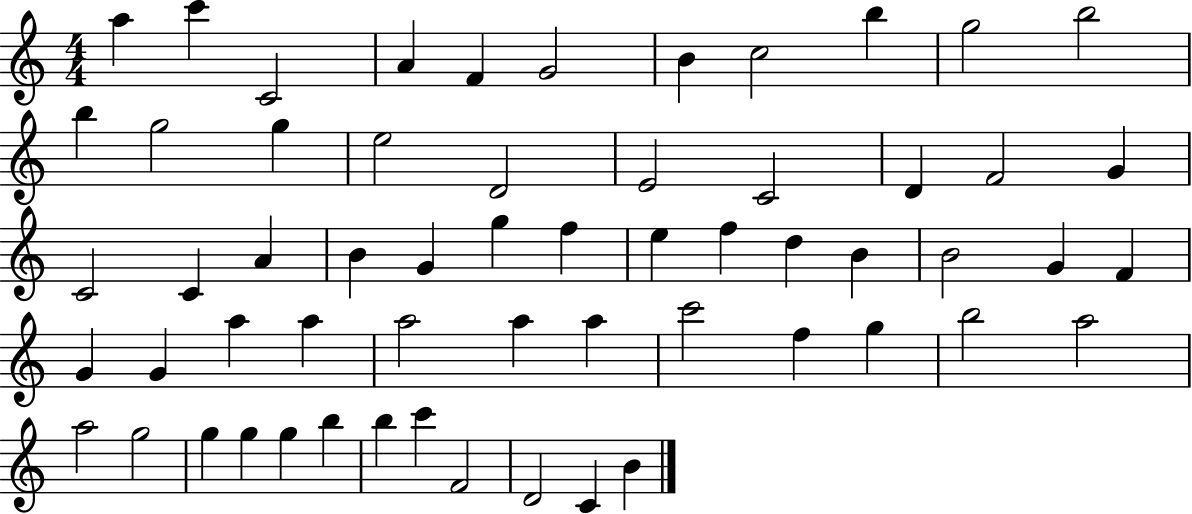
X:1
T:
M:4/4
L:1/8
K:C
a2 c'2 C4 | A2 F2 G4 | B2 c4 b2 | g4 b4 |
b2 g4 g2 | e4 D4 | E4 C4 | D2 F4 G2 |
C4 C2 A2 | B2 G2 g2 f2 | e2 f2 d2 B2 | B4 G2 F2 |
G2 G2 a2 a2 | a4 a2 a2 | c'4 f2 g2 | b4 a4 |
a4 g4 | g2 g2 g2 b2 | b2 c'2 F4 | D4 C2 B2 |]